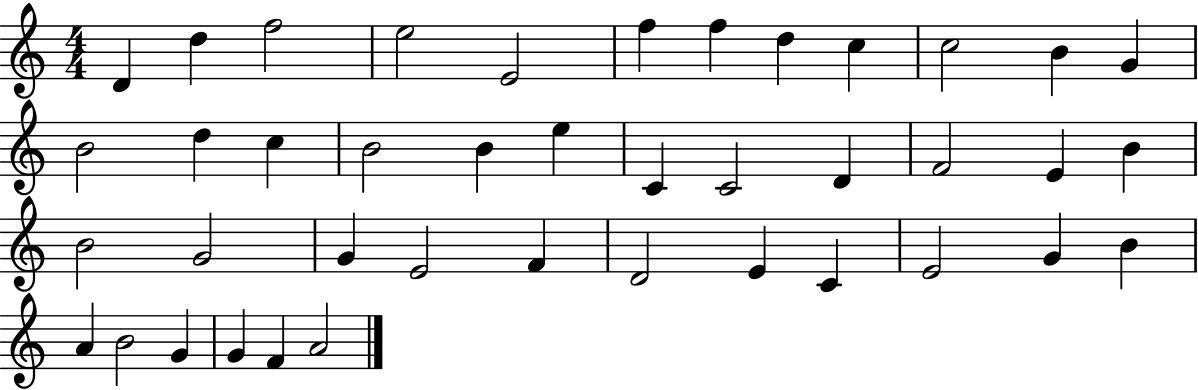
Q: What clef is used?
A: treble